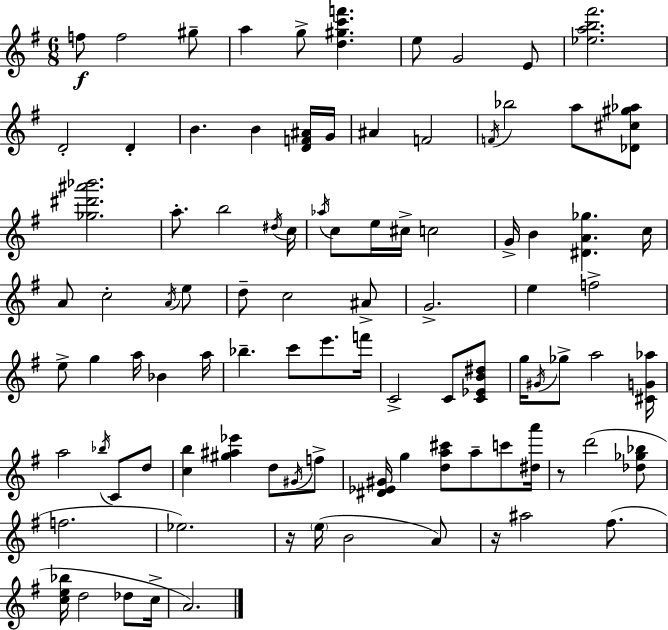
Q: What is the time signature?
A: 6/8